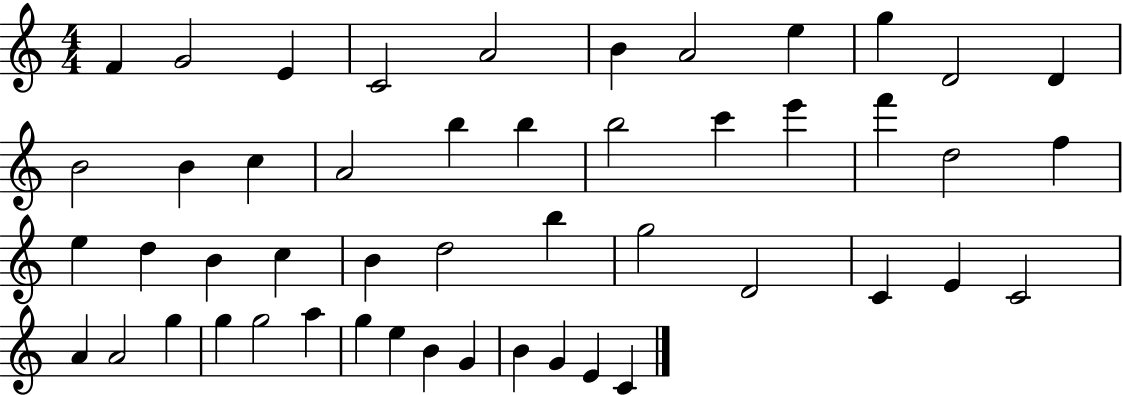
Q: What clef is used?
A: treble